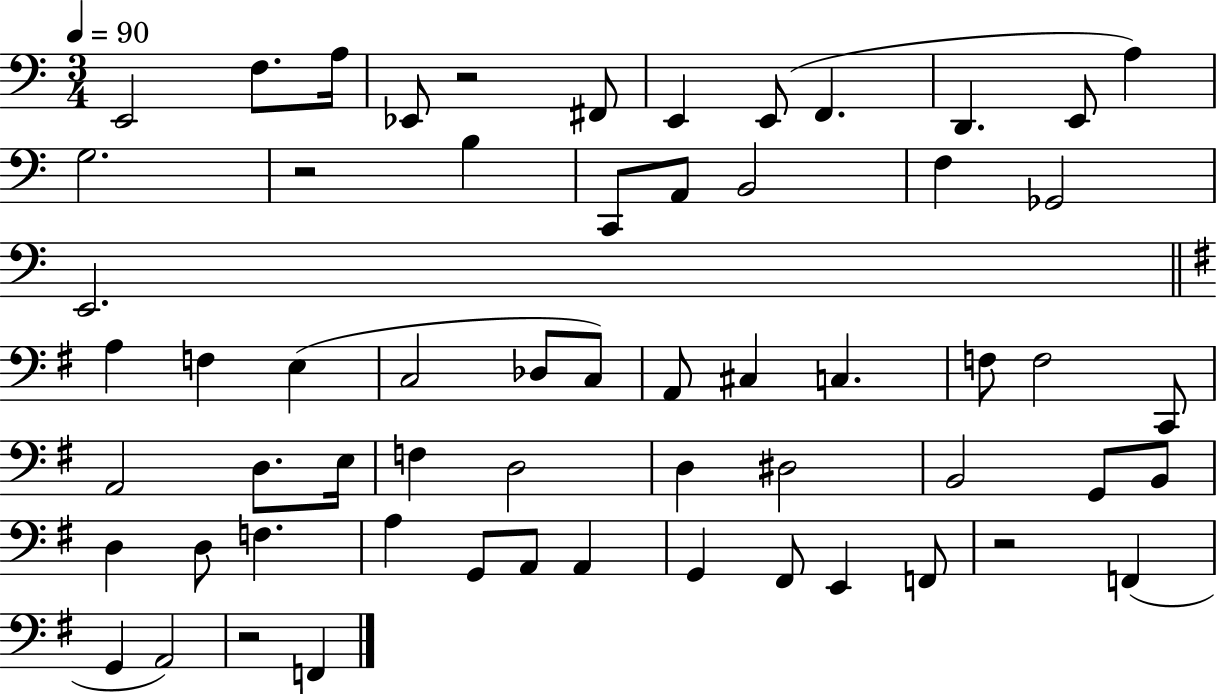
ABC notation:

X:1
T:
M:3/4
L:1/8
Q:1/4=90
K:C clef=bass
E,,4 F,3/2 A,/2 | _E,, z4 ^F,, | E,,2 (E,, F,,3 | D,,3 E,, A,2) |
G,6 | z4 B,2 | C,, A,, B,,4 | F,2 _G,,4 |
E,,6 ||
K:G clef=bass
A,2 =F,2 (E,2 | C,4 _D, C,) | A,, ^C,2 =C,3 | =F, =F,4 C,, |
A,,4 D,3/2 E,/2 | =F,2 D,4 | D,2 ^D,4 | B,,4 G,, B,, |
D,2 D, =F,3 | A,2 G,, A,, A,,2 | G,,2 F,, E,,2 =F,, | z4 (=F,,2 |
G,,2 A,,4) | z4 =F,,2 |]